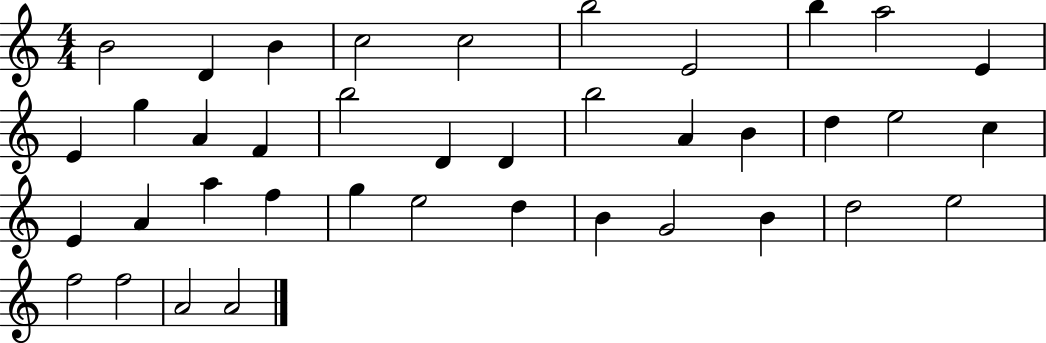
B4/h D4/q B4/q C5/h C5/h B5/h E4/h B5/q A5/h E4/q E4/q G5/q A4/q F4/q B5/h D4/q D4/q B5/h A4/q B4/q D5/q E5/h C5/q E4/q A4/q A5/q F5/q G5/q E5/h D5/q B4/q G4/h B4/q D5/h E5/h F5/h F5/h A4/h A4/h